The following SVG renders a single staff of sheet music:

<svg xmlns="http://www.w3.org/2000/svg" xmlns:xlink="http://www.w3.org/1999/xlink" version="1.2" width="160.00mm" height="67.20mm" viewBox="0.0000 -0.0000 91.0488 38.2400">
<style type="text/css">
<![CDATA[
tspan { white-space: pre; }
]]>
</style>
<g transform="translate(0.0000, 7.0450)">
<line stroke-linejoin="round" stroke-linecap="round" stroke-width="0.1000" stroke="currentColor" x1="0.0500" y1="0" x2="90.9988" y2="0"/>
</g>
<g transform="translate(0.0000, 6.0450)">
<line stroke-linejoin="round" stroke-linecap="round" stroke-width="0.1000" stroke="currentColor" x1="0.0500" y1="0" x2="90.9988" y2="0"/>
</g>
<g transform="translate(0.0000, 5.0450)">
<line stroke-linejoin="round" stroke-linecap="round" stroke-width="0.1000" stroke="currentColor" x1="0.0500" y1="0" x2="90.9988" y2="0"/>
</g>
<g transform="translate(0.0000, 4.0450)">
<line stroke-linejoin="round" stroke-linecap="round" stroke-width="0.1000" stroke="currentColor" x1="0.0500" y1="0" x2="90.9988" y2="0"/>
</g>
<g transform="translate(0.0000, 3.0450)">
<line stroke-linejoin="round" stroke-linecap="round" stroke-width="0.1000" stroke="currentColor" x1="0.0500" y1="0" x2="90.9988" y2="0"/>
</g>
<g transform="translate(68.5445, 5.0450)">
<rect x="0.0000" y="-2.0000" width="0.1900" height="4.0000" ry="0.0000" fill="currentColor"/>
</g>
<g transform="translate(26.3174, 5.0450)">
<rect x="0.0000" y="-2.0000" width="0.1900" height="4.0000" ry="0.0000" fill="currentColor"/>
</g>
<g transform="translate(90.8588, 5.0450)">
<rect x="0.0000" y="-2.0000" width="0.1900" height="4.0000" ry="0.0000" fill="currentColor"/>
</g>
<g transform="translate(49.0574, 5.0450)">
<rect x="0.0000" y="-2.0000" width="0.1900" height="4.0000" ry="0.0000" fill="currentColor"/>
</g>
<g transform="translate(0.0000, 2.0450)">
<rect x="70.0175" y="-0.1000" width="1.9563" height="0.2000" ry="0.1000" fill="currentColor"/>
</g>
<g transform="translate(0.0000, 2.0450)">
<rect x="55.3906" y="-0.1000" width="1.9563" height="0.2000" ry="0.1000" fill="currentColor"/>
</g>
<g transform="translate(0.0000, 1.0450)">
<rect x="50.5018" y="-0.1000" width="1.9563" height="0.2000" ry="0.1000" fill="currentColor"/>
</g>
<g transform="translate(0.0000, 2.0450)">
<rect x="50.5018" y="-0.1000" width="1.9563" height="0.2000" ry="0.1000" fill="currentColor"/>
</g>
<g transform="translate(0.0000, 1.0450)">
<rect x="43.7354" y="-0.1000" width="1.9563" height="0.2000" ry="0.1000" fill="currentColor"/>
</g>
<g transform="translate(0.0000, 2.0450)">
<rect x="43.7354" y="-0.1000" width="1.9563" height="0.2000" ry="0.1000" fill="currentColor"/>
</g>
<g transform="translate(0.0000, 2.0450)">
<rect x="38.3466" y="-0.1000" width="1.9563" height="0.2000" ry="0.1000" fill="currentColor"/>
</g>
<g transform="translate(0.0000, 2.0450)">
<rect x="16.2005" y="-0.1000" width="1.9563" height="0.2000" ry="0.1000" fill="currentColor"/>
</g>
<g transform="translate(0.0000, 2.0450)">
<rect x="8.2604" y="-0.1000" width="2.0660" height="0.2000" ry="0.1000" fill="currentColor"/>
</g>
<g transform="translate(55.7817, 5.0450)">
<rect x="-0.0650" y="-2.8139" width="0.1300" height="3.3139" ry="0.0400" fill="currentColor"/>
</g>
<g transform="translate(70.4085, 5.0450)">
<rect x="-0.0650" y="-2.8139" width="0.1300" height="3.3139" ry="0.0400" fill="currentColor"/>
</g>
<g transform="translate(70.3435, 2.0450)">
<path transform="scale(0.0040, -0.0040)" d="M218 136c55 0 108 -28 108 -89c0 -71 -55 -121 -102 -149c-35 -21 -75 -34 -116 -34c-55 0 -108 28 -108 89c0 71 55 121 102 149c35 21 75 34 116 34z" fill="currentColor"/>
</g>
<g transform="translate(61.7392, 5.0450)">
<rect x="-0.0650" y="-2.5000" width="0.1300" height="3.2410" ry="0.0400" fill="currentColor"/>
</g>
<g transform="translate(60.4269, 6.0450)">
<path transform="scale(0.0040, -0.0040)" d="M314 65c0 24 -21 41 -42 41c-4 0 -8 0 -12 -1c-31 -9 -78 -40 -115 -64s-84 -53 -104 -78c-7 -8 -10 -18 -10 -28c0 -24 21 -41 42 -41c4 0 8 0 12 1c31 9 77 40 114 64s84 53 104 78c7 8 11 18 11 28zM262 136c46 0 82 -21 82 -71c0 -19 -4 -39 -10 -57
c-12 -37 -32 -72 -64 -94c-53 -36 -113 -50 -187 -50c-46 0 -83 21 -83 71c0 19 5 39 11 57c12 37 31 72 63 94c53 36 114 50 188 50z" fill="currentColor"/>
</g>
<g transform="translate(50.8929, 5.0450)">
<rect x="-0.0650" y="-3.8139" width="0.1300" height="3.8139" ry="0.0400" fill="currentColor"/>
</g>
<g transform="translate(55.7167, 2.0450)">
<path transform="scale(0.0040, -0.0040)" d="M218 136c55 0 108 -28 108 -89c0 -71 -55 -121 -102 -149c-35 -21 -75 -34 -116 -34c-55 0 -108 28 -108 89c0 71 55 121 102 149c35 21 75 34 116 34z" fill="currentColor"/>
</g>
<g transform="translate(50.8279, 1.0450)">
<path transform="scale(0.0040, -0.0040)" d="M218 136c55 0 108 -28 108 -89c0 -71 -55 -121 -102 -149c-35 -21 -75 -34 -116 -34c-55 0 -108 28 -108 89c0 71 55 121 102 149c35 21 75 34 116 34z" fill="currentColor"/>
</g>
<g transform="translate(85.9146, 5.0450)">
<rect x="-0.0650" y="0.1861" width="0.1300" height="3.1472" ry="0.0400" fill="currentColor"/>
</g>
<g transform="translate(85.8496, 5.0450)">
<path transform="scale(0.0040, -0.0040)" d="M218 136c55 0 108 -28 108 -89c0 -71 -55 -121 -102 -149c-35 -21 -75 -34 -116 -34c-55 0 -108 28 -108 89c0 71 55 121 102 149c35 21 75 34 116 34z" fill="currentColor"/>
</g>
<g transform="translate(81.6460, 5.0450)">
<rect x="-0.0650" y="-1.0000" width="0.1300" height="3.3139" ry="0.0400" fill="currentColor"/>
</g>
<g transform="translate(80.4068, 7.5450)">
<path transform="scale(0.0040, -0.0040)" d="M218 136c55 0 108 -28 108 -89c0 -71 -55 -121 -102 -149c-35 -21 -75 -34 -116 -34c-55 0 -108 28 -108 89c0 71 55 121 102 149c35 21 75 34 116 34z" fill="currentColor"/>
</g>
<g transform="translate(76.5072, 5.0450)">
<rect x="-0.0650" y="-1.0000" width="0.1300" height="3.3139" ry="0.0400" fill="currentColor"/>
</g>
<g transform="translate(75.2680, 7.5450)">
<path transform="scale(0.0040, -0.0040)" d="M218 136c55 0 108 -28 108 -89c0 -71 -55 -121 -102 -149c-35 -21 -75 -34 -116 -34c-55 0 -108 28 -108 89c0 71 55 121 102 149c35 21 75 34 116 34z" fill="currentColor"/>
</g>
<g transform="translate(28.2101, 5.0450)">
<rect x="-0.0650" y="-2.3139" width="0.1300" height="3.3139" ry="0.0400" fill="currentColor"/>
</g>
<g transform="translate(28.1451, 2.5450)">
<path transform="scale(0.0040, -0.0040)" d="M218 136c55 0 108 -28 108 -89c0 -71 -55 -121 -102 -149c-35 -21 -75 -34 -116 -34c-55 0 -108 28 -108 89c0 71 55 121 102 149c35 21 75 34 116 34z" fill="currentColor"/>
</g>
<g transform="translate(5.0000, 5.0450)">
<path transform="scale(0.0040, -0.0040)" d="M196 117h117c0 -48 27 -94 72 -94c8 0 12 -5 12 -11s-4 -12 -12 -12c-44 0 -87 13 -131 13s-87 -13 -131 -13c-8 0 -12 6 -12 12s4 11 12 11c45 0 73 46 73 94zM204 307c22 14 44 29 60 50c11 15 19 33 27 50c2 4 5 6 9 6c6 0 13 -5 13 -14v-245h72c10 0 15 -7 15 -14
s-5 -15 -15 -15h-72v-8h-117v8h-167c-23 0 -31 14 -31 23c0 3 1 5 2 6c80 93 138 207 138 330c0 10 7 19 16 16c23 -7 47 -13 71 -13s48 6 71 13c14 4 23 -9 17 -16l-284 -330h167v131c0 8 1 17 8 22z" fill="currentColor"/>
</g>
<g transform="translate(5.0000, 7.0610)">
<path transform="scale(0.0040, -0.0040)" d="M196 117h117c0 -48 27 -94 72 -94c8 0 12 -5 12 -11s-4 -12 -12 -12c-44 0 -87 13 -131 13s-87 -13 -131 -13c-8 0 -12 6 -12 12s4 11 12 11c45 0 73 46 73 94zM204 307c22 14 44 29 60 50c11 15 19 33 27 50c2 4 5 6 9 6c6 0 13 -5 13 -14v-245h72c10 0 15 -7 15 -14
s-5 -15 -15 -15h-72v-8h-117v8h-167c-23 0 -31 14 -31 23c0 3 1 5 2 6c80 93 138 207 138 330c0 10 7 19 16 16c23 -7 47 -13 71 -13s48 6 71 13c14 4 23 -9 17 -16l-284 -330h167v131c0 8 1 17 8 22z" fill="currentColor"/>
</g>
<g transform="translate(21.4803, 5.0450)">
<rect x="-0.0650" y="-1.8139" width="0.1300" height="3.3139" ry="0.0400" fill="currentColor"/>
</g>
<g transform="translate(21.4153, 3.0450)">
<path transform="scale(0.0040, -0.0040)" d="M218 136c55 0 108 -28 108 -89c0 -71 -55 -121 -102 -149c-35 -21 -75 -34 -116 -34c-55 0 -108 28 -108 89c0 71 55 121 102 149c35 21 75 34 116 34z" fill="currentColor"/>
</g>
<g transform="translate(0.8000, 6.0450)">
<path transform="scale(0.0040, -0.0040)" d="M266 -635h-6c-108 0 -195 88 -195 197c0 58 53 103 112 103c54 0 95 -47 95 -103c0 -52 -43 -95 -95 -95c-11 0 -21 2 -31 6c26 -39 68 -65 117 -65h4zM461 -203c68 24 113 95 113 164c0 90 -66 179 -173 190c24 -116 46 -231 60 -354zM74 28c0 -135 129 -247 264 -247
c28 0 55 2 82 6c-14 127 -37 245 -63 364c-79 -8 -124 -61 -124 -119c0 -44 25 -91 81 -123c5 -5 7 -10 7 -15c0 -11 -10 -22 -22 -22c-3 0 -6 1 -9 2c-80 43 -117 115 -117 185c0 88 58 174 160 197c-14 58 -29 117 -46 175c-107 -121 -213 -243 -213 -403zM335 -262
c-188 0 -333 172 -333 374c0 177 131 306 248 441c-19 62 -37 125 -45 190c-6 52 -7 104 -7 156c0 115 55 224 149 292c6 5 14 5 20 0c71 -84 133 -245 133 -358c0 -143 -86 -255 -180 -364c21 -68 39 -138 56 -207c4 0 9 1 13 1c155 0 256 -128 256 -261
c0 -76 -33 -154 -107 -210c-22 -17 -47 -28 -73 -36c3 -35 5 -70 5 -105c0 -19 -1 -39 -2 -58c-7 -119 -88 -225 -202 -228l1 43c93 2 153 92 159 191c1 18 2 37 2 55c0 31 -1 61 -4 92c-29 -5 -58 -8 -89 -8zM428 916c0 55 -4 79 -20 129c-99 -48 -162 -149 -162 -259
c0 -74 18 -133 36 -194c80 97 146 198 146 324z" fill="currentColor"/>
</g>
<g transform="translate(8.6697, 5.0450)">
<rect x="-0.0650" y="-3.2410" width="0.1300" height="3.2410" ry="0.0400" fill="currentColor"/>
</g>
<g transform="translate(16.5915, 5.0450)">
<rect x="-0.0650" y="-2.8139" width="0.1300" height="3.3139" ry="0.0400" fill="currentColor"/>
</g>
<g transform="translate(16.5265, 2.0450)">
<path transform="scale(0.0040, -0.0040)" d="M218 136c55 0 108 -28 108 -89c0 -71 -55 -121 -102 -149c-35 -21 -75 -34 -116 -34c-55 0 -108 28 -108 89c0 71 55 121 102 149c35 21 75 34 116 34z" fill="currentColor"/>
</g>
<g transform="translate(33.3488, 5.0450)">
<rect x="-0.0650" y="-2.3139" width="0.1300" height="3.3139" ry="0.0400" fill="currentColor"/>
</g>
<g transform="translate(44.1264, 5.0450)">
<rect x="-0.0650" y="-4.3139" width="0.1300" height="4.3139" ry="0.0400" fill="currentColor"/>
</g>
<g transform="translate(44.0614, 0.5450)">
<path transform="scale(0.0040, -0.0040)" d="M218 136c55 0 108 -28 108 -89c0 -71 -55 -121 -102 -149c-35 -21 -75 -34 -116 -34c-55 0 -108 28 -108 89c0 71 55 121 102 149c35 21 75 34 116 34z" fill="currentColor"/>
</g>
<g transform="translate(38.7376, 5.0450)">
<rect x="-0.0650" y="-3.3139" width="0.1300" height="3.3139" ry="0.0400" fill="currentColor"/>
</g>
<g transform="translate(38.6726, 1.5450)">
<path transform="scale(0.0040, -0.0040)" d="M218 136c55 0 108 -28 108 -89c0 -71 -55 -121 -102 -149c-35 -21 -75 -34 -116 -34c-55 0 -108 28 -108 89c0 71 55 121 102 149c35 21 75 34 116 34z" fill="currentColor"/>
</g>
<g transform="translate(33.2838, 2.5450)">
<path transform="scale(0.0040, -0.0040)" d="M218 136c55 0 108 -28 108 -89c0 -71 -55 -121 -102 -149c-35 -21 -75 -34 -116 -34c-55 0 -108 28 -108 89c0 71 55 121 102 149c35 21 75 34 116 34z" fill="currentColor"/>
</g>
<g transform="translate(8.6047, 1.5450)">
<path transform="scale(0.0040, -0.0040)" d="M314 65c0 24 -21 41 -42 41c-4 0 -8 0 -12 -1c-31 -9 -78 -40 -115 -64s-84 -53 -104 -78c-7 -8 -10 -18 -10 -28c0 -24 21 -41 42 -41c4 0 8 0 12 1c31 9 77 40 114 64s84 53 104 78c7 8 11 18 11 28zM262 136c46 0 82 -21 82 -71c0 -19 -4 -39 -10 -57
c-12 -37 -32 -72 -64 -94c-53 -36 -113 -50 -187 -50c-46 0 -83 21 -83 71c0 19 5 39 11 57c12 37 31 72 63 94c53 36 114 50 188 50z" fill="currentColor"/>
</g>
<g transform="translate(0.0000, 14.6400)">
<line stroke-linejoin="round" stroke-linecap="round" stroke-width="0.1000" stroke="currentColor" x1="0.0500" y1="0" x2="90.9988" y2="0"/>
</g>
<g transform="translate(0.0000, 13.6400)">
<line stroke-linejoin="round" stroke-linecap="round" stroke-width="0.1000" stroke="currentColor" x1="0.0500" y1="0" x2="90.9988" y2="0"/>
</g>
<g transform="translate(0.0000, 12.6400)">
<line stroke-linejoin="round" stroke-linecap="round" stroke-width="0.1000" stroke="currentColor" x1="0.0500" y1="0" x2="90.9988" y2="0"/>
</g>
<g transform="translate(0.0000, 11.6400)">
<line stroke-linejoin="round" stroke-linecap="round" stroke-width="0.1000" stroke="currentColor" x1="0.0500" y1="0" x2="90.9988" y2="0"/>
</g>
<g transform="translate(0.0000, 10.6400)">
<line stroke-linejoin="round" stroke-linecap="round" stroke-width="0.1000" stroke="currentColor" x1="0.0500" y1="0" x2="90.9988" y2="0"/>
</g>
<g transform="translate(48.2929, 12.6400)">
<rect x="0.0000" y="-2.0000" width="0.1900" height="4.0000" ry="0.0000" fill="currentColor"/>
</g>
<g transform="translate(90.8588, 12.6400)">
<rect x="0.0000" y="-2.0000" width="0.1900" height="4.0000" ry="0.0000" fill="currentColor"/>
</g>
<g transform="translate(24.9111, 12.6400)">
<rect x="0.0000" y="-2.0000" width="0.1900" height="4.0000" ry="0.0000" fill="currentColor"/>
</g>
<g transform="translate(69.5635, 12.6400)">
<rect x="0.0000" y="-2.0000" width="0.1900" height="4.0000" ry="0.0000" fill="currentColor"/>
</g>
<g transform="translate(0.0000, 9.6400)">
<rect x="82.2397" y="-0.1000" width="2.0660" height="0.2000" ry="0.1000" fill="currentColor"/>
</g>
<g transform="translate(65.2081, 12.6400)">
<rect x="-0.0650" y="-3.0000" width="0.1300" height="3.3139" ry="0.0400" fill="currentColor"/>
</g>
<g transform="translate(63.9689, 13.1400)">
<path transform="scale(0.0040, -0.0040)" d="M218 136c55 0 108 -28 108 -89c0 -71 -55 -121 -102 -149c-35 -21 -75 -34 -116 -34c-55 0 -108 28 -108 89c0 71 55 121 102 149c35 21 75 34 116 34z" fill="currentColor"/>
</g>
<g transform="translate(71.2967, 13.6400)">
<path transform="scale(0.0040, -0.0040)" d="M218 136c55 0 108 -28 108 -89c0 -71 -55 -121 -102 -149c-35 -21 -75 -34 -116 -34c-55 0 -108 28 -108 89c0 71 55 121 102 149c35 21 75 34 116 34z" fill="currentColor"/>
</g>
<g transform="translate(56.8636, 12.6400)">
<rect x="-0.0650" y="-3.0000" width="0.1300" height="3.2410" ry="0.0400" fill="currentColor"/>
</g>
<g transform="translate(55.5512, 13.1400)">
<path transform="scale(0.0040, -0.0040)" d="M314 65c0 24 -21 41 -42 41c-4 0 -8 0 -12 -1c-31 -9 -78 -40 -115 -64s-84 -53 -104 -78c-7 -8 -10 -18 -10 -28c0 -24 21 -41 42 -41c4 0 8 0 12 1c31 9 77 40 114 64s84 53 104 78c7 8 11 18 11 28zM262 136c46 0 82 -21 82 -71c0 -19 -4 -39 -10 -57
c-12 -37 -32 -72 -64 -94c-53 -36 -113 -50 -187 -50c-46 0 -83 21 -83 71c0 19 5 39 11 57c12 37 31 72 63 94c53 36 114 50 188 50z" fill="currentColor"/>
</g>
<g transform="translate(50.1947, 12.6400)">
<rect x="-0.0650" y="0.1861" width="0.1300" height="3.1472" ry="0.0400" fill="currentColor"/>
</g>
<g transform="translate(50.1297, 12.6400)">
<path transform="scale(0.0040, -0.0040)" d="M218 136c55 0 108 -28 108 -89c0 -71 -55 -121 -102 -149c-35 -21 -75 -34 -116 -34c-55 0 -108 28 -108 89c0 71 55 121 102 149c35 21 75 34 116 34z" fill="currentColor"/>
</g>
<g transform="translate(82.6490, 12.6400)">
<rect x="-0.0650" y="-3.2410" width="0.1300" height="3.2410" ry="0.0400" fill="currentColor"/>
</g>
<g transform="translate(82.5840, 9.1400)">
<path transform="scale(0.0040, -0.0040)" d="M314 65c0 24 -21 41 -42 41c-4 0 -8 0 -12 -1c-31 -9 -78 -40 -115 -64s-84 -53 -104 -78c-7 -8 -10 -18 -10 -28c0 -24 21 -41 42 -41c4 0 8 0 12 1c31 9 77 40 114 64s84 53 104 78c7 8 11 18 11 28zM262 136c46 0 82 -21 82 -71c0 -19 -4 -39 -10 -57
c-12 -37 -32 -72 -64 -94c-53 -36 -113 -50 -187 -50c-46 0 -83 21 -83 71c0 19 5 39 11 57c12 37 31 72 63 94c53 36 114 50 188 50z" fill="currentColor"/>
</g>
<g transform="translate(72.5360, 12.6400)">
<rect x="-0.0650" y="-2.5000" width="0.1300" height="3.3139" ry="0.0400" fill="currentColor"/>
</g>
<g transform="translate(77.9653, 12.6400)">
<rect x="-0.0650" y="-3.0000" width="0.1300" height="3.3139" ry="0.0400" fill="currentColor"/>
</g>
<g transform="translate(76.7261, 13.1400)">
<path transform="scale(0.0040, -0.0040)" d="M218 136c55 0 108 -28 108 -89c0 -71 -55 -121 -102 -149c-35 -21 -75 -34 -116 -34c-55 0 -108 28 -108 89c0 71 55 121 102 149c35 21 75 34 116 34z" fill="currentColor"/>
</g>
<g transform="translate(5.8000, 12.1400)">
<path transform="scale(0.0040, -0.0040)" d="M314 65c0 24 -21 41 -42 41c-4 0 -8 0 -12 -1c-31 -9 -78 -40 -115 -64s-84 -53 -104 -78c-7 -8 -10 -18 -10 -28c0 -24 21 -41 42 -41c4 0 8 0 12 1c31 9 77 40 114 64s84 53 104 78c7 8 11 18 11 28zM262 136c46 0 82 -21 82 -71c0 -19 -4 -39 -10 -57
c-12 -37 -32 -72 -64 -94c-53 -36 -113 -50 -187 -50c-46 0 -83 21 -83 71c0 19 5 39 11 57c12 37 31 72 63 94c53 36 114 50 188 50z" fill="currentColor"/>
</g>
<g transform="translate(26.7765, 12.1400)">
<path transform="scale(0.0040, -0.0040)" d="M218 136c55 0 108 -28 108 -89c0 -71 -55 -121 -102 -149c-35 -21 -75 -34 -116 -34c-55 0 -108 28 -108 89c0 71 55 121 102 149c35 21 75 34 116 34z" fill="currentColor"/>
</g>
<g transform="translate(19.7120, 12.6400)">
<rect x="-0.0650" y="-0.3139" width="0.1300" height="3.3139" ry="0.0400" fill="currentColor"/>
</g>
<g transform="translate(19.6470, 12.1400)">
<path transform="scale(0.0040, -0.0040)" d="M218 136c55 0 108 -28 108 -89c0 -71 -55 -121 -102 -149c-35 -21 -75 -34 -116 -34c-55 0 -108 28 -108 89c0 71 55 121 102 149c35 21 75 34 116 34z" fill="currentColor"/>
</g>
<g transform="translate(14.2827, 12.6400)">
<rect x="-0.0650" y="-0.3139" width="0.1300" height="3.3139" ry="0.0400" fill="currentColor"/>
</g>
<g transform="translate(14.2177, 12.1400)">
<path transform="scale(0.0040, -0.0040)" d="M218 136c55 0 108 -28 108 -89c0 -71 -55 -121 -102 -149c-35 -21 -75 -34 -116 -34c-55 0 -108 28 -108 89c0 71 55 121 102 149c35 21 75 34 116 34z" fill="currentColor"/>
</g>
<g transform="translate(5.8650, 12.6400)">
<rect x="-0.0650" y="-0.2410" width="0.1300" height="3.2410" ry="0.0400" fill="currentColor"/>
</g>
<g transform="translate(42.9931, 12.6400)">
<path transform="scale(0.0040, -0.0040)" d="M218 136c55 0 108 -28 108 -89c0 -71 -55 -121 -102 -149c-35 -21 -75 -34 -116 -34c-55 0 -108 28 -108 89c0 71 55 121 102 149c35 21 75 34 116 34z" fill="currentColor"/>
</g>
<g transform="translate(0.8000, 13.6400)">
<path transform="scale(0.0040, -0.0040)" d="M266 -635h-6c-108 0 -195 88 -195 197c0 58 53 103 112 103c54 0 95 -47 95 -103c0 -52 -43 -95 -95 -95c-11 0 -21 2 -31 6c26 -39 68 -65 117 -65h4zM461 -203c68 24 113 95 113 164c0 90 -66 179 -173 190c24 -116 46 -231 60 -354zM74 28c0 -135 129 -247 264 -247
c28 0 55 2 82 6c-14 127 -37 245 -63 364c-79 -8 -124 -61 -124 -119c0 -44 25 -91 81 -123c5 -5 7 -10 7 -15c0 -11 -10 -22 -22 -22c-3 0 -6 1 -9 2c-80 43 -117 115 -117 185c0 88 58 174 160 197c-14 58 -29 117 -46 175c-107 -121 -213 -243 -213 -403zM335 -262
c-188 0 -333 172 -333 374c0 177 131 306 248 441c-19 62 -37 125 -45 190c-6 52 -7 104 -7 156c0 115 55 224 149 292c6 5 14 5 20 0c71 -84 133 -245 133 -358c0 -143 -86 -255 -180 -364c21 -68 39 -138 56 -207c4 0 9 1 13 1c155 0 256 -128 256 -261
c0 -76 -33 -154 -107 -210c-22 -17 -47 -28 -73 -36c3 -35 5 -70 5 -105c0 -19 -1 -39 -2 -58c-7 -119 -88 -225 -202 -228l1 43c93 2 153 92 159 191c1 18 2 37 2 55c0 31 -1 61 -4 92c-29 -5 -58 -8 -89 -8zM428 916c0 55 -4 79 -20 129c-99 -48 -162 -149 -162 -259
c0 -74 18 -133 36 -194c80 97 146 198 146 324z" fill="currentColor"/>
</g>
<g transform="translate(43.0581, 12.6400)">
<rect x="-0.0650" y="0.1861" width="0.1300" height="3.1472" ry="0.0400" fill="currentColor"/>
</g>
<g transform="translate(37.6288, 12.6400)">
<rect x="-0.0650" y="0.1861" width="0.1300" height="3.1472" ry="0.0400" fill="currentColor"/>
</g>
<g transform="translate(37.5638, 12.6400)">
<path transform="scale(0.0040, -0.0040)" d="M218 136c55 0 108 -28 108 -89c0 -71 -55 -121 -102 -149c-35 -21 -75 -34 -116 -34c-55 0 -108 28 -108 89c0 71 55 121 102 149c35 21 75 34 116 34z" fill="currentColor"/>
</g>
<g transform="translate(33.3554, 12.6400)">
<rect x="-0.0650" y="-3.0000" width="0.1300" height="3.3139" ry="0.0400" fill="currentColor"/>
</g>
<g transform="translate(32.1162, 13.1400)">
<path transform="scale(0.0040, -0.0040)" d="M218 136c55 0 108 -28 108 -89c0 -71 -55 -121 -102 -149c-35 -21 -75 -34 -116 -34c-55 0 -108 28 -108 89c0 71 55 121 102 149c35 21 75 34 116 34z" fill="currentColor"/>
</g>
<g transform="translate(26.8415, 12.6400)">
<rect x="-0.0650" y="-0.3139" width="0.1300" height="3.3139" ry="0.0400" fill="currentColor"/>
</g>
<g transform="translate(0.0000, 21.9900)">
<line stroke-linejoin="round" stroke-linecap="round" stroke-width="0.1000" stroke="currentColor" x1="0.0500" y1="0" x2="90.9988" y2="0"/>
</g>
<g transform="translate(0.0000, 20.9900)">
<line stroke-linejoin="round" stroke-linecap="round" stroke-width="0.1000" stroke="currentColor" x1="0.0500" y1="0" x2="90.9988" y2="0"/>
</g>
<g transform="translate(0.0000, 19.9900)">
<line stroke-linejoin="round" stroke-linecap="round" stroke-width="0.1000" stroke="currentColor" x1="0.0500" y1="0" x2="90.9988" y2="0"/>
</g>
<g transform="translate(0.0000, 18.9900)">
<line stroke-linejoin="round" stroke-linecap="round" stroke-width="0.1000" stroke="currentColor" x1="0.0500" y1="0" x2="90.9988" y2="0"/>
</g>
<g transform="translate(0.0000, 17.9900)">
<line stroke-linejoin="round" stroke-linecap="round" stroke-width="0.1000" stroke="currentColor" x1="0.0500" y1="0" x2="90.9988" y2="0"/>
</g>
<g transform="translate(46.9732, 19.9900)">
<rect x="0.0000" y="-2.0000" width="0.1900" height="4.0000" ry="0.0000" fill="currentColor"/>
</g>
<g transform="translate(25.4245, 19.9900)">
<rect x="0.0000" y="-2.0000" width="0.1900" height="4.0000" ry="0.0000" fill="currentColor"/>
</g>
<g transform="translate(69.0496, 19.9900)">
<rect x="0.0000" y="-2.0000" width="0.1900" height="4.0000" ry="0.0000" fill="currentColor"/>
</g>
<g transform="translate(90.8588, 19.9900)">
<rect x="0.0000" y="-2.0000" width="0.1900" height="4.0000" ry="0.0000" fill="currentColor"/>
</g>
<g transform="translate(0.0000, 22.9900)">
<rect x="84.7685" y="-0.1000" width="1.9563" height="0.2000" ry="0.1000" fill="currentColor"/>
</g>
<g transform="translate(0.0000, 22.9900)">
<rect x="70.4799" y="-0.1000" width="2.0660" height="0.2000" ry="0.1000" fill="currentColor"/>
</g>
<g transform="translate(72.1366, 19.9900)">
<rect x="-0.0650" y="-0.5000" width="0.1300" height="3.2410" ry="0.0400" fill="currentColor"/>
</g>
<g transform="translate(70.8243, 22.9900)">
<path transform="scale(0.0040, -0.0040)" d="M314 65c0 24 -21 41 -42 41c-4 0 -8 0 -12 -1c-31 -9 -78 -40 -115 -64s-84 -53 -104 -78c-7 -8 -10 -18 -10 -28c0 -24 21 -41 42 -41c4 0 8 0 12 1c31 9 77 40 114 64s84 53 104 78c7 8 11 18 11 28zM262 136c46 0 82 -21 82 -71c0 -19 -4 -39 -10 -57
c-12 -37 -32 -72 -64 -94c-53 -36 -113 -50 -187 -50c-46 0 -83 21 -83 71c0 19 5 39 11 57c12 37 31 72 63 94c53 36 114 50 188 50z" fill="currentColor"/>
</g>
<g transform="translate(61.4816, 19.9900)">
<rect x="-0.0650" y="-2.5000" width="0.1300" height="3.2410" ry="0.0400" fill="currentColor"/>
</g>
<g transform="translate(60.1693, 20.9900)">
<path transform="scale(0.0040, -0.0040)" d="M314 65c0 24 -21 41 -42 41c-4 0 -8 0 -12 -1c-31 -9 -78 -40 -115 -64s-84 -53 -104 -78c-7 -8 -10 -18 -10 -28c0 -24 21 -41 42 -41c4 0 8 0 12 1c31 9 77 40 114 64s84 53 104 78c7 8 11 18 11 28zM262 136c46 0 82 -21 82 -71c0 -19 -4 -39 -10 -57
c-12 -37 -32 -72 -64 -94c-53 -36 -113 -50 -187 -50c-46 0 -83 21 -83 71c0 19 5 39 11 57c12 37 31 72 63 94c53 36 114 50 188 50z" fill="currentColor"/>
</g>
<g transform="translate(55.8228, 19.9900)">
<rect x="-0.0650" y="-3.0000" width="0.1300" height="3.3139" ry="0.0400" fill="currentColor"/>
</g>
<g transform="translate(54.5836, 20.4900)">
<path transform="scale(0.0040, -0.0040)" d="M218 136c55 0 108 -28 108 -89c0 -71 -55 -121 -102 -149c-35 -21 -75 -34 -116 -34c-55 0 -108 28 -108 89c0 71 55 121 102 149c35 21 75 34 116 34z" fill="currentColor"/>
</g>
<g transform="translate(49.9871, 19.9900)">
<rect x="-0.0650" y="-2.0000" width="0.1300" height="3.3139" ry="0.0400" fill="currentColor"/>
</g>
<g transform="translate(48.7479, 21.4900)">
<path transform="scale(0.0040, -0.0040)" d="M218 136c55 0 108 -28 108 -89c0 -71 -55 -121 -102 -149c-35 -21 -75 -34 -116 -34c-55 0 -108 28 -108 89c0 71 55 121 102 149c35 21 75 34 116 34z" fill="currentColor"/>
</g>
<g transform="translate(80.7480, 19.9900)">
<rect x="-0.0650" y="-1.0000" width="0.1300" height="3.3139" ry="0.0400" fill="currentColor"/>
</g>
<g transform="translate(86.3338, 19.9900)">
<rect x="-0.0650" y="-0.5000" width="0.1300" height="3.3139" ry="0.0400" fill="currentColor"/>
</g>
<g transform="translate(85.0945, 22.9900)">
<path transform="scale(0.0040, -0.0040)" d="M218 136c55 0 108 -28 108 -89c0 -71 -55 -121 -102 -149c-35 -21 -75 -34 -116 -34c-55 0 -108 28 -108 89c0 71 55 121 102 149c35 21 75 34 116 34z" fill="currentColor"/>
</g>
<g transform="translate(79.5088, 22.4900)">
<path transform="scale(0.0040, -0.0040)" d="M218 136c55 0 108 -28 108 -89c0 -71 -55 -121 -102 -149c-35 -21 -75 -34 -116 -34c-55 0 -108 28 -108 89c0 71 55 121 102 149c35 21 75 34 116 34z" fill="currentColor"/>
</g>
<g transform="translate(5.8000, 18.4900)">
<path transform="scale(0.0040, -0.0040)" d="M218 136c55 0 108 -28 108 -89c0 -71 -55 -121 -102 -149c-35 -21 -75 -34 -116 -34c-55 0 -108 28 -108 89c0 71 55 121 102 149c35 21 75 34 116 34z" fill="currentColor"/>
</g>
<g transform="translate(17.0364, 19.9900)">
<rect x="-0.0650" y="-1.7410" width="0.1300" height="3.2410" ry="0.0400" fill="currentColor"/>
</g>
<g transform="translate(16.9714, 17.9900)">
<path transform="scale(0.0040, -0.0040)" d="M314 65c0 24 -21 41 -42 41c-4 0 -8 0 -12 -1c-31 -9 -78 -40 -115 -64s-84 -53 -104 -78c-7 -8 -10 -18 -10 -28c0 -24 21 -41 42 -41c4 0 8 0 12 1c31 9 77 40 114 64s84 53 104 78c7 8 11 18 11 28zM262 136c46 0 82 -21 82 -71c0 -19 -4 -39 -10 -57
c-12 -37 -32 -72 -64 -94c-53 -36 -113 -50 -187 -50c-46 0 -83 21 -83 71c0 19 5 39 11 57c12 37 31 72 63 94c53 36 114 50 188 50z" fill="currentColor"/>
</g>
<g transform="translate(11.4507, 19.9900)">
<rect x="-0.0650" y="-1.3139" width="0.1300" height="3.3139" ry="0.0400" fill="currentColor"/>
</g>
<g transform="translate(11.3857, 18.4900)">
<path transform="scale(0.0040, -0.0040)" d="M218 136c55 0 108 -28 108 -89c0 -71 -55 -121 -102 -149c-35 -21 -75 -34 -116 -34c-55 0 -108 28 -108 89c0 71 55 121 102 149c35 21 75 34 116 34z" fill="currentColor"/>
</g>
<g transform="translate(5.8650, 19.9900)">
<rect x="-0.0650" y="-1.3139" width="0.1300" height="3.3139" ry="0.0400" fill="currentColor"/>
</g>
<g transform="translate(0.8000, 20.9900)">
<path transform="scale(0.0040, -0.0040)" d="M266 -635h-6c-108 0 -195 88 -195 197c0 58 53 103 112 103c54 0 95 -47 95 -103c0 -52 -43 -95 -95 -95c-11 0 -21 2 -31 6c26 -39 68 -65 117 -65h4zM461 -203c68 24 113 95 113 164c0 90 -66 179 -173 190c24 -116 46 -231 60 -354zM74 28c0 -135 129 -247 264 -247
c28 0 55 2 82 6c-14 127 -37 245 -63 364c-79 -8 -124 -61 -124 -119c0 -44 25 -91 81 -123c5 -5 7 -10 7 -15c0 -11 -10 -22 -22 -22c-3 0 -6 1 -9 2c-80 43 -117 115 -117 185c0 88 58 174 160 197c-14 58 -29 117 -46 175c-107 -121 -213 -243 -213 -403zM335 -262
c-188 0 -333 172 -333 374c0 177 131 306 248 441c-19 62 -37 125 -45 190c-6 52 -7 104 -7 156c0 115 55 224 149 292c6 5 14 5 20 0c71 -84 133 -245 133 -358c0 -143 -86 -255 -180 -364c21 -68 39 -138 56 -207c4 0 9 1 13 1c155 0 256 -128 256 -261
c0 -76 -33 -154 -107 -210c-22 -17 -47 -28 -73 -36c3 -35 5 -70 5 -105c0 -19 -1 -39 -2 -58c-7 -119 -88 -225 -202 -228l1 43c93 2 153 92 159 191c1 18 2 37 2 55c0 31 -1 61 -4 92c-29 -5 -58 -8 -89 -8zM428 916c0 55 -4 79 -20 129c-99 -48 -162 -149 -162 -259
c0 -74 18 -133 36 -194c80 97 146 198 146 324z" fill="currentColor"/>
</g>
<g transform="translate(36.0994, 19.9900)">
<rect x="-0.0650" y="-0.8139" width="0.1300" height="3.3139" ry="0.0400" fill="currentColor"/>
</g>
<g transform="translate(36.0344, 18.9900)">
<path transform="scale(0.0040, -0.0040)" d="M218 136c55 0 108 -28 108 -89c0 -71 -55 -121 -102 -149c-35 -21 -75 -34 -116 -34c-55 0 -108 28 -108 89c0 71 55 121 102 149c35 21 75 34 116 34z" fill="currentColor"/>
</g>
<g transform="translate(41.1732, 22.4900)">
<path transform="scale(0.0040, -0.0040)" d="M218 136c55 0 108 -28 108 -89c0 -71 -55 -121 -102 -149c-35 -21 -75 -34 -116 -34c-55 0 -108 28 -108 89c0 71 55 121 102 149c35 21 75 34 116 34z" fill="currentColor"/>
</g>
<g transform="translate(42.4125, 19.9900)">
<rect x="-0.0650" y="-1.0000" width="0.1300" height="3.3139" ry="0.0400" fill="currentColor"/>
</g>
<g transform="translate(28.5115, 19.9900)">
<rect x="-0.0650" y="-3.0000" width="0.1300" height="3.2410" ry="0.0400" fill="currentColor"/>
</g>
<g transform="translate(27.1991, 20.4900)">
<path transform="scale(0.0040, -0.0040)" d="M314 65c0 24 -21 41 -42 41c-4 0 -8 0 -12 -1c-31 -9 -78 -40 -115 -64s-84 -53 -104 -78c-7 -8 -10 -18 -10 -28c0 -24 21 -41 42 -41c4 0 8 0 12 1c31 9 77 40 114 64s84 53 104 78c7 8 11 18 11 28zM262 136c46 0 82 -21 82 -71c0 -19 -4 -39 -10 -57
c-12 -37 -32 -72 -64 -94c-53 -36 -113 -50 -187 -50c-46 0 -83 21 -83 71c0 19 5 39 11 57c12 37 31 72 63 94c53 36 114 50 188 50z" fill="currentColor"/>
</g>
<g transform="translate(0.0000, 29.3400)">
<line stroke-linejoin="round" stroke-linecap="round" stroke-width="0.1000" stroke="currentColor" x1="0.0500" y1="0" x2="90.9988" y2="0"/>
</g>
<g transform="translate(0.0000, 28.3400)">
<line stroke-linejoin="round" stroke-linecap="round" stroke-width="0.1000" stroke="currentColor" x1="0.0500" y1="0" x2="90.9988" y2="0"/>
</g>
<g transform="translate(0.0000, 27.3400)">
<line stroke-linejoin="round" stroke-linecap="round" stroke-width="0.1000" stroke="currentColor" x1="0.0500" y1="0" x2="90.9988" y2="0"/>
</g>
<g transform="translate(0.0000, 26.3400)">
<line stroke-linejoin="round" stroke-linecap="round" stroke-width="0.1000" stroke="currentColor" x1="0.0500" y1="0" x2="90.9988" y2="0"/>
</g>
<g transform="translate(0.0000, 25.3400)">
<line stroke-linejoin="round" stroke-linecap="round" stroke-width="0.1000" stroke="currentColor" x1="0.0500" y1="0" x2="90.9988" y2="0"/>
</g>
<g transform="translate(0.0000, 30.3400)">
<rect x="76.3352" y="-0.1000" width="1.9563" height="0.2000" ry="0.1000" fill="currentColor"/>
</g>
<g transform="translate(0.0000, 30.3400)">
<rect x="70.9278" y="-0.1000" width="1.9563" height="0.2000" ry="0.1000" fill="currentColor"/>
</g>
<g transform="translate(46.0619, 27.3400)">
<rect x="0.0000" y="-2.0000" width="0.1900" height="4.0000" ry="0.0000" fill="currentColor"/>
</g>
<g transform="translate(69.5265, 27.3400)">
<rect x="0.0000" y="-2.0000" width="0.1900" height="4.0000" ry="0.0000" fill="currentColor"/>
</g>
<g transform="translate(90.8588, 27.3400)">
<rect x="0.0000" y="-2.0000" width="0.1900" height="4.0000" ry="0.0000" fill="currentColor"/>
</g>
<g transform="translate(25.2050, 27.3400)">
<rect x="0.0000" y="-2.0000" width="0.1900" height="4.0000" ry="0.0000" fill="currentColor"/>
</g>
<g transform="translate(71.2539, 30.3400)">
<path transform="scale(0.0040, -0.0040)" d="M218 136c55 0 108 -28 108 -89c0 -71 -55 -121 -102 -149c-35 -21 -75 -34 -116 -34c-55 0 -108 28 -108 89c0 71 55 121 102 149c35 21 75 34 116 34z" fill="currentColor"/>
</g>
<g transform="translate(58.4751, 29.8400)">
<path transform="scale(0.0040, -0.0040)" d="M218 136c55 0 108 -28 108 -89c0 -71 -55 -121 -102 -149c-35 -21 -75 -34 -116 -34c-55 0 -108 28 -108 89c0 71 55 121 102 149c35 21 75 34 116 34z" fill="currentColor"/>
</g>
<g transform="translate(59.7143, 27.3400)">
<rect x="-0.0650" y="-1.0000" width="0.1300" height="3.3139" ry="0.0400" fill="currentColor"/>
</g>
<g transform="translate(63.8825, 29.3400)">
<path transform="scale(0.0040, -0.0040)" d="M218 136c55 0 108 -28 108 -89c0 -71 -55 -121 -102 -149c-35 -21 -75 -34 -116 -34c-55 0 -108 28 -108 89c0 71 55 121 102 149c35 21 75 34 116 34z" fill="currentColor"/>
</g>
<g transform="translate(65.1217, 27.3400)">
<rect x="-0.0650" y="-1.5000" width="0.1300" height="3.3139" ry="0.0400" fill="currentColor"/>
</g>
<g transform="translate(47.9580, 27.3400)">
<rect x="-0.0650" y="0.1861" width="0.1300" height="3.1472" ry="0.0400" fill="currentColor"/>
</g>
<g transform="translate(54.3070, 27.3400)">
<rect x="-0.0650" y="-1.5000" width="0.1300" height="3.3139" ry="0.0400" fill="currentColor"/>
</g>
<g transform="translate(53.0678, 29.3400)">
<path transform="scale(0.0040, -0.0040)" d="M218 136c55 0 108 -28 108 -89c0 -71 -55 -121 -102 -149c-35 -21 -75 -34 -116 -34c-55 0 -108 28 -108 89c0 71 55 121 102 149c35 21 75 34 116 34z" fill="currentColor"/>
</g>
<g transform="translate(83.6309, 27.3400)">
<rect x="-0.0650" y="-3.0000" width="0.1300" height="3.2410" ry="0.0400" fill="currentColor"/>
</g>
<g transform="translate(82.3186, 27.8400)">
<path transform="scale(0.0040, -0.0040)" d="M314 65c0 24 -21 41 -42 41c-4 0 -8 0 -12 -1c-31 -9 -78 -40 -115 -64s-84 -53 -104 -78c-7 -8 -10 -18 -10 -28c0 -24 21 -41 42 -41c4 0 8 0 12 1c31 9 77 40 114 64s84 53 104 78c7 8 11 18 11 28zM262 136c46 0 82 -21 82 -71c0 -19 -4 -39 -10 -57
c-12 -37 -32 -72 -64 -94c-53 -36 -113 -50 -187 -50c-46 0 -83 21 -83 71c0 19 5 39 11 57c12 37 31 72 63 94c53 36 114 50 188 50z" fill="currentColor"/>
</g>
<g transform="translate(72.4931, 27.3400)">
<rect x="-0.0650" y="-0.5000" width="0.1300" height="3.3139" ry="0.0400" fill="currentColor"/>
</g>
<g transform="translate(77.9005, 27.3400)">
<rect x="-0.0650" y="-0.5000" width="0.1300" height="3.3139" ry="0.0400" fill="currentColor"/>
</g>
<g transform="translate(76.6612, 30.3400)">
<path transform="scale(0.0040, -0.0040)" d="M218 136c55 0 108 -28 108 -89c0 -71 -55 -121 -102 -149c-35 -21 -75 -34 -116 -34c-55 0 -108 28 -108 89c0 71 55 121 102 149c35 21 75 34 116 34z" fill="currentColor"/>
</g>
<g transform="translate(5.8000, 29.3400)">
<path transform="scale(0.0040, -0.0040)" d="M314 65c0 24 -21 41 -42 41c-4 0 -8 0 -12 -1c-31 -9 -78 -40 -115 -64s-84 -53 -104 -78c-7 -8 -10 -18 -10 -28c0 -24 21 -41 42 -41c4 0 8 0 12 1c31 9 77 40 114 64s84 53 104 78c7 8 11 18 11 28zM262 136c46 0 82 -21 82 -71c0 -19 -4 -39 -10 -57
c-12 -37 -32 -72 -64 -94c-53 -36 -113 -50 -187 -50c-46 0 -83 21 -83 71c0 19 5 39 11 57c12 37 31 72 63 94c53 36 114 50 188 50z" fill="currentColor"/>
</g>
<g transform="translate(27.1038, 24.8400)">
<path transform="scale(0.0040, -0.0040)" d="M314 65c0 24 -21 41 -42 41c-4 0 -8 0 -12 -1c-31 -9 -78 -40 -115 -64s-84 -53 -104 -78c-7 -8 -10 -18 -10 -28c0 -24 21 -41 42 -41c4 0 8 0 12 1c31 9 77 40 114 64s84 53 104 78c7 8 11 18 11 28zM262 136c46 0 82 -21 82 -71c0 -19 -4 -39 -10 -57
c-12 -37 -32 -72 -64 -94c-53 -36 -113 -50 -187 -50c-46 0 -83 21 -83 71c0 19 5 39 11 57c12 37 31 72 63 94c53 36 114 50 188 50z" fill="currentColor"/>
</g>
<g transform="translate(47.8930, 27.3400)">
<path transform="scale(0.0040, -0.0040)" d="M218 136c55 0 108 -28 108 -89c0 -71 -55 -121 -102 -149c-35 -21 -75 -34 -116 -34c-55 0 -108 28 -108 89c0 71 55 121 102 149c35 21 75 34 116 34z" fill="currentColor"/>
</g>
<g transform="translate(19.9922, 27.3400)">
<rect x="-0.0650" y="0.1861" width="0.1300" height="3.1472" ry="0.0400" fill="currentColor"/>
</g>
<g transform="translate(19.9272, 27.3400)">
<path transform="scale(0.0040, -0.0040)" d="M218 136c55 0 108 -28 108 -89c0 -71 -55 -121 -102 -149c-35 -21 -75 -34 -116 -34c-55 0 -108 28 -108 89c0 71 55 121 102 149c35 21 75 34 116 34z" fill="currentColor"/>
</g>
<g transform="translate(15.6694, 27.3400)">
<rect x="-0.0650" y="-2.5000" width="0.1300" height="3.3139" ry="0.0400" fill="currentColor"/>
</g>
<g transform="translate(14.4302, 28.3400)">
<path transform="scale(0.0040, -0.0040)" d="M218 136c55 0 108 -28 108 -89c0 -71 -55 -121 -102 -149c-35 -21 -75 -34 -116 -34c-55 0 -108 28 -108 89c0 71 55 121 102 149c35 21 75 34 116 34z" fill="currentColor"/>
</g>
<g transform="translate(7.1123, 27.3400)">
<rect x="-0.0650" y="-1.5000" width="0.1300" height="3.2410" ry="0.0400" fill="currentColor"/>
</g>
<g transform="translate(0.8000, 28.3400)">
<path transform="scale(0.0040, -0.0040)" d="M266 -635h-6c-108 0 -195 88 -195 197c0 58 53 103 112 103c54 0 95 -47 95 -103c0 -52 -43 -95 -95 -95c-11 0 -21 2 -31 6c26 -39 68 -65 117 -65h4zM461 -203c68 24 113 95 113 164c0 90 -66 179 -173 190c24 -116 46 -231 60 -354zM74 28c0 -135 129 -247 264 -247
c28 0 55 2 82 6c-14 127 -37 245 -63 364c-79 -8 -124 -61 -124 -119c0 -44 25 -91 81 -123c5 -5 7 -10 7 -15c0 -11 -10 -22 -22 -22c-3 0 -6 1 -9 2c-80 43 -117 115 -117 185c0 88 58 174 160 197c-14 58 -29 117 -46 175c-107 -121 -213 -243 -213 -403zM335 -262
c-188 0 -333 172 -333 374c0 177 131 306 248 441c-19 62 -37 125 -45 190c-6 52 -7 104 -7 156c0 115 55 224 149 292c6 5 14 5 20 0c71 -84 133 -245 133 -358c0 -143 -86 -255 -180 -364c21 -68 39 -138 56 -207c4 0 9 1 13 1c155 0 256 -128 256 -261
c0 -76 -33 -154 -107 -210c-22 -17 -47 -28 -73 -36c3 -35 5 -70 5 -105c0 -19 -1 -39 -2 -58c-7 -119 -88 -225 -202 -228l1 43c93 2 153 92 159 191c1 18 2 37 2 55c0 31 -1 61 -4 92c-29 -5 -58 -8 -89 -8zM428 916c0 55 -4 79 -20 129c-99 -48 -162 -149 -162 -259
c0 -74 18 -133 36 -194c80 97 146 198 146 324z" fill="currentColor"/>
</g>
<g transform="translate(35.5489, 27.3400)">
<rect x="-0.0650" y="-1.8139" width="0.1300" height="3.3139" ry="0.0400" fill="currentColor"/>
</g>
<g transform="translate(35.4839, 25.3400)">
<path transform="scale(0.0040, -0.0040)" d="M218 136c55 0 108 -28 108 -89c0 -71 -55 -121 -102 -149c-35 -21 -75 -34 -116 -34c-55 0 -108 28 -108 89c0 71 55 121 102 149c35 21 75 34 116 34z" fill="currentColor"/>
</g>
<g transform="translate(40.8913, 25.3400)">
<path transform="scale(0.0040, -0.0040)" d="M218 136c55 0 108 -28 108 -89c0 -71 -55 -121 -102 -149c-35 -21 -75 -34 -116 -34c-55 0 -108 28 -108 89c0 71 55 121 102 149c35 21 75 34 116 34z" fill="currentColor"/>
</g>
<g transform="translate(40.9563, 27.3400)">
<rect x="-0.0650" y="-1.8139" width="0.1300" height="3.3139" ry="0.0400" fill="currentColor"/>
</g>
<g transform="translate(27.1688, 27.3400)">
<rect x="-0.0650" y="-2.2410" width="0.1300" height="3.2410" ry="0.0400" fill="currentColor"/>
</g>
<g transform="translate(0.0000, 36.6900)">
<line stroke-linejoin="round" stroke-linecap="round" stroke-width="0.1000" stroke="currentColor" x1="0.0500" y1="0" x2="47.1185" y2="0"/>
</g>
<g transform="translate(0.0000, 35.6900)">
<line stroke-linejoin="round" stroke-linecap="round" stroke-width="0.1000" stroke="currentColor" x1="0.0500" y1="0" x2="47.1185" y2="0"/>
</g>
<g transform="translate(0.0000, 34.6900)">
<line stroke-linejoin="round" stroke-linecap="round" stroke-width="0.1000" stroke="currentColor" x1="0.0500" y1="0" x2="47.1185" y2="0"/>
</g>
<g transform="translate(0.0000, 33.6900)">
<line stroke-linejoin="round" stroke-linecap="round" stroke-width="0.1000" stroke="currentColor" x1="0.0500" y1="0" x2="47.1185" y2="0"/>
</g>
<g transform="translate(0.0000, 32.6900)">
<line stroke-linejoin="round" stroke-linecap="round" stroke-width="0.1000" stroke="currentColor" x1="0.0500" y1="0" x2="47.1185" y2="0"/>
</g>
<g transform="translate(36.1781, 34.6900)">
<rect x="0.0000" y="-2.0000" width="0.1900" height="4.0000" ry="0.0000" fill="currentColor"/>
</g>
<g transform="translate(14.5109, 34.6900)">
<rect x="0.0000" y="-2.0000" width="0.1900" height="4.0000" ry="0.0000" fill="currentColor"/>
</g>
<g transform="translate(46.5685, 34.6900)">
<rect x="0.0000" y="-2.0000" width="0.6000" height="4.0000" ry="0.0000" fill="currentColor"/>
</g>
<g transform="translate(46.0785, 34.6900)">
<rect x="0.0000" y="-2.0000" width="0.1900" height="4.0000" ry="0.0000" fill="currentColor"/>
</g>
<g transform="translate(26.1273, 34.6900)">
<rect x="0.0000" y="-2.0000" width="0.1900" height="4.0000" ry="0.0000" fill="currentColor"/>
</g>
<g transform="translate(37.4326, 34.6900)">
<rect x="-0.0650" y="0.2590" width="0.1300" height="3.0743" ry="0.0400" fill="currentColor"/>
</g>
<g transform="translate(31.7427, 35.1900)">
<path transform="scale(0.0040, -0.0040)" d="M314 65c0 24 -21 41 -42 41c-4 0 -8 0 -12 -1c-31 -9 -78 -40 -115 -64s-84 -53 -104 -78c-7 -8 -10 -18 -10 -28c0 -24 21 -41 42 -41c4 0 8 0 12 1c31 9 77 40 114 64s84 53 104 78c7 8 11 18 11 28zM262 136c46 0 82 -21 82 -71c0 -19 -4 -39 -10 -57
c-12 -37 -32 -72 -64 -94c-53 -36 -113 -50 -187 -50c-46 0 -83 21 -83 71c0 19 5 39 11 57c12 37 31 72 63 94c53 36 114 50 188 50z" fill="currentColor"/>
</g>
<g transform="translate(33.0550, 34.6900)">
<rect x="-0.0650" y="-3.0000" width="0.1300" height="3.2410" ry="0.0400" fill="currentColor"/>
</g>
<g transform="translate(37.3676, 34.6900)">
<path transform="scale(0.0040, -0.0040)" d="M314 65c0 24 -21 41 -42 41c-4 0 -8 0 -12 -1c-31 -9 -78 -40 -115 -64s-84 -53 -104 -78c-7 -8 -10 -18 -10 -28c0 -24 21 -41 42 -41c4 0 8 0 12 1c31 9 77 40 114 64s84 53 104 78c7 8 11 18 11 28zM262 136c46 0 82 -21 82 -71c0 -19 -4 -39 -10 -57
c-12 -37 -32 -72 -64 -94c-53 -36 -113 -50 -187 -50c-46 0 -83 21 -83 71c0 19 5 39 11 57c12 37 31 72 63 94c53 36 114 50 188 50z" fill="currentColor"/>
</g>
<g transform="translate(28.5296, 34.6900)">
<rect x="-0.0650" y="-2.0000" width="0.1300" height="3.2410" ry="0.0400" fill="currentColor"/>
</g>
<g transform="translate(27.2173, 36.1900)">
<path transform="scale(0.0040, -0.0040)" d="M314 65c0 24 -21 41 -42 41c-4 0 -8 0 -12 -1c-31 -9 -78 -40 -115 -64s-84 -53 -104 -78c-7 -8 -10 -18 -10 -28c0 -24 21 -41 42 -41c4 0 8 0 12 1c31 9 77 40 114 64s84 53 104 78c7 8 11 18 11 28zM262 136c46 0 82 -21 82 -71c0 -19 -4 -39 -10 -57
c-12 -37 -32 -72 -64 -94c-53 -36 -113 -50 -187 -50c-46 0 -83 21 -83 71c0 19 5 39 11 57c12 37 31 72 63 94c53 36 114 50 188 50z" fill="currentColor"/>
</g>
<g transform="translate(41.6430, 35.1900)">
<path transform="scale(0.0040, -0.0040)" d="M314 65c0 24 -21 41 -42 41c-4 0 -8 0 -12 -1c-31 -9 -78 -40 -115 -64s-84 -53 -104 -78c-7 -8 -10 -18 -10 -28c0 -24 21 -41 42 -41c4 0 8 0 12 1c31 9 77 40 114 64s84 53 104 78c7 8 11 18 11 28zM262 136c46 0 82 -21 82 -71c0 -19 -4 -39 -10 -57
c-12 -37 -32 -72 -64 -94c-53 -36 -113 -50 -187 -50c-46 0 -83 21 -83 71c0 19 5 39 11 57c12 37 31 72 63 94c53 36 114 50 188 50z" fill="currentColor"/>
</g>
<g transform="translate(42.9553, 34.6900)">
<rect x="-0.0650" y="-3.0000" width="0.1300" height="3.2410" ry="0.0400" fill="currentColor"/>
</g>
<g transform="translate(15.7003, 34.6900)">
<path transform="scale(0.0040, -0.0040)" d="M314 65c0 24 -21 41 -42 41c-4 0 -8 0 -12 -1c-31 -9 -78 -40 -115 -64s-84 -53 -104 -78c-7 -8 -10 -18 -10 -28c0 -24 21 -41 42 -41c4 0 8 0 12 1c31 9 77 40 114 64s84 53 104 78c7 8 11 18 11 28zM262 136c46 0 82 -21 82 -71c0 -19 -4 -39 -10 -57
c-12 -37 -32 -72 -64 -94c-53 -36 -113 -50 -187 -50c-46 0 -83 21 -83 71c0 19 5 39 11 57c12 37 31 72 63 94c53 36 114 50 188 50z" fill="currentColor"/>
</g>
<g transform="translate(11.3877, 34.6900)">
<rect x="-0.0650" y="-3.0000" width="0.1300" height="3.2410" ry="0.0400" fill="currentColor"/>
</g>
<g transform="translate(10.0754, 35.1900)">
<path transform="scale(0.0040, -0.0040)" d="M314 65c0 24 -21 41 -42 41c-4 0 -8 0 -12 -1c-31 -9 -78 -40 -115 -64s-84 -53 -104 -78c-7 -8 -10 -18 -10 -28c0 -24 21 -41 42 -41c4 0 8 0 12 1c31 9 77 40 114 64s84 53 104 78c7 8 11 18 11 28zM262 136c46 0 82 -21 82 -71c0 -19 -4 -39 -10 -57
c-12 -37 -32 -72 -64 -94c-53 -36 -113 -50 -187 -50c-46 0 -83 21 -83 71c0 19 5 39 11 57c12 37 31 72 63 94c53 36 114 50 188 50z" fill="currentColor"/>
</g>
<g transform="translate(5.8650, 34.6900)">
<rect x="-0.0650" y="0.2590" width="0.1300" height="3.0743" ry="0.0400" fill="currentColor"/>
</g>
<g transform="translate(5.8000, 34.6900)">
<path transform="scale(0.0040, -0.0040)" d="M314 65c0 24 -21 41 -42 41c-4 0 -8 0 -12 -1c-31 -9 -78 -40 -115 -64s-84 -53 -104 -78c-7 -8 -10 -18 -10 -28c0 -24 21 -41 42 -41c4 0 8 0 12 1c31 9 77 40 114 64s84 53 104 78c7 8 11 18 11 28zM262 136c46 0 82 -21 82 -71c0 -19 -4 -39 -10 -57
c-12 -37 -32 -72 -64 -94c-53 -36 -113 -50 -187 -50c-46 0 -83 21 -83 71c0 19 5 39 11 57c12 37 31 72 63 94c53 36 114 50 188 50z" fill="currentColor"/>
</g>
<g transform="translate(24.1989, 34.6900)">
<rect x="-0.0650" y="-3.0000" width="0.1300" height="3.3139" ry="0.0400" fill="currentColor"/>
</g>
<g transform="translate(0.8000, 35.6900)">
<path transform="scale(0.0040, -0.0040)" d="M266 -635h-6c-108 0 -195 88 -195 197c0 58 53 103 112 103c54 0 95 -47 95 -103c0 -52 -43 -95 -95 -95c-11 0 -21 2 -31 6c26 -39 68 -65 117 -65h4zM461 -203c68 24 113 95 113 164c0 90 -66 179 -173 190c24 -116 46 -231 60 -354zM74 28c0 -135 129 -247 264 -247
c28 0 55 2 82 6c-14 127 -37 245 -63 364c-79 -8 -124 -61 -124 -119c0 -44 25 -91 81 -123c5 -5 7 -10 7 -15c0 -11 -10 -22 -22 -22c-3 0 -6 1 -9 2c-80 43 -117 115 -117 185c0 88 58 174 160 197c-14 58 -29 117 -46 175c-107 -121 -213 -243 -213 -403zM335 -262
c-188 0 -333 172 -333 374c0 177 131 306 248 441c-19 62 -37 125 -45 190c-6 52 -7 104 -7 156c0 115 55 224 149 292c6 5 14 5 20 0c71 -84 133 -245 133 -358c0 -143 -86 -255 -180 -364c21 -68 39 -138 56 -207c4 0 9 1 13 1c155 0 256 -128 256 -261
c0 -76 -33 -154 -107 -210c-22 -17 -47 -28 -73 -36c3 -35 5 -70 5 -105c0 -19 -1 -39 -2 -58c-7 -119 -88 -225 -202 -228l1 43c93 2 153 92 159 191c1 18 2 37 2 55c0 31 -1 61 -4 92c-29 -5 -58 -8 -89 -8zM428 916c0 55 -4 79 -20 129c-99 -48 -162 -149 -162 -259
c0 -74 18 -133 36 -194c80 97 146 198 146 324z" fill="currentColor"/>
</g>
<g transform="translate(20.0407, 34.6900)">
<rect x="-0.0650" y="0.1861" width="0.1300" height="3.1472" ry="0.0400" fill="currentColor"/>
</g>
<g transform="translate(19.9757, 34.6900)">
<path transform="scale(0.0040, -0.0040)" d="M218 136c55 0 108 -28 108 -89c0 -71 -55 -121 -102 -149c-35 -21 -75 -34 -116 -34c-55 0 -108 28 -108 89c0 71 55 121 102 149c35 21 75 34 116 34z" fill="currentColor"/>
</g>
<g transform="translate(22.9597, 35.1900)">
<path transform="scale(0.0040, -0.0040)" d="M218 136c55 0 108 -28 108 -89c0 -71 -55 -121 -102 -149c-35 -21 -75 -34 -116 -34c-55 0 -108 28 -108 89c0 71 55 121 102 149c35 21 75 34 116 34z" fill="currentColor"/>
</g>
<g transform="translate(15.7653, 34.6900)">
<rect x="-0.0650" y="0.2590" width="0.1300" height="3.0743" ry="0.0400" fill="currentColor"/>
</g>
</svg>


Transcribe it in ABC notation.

X:1
T:
M:4/4
L:1/8
K:C
b4 a2 f2 | g2 g2 b2 d'2 | c'2 a2 G4 | a2 D2 D2 B2 |
c4 c2 c2 | c2 A2 B2 B2 | B2 A4 A2 | G2 A2 b4 |
e2 e2 f4 | A4 d2 D2 | F2 A2 G4 | C4 D2 C2 |
E4 G2 B2 | g4 f2 f2 | B2 E2 D2 E2 | C2 C2 A4 |
B4 A4 | B4 B2 A2 | F4 A4 | B4 A4 |]